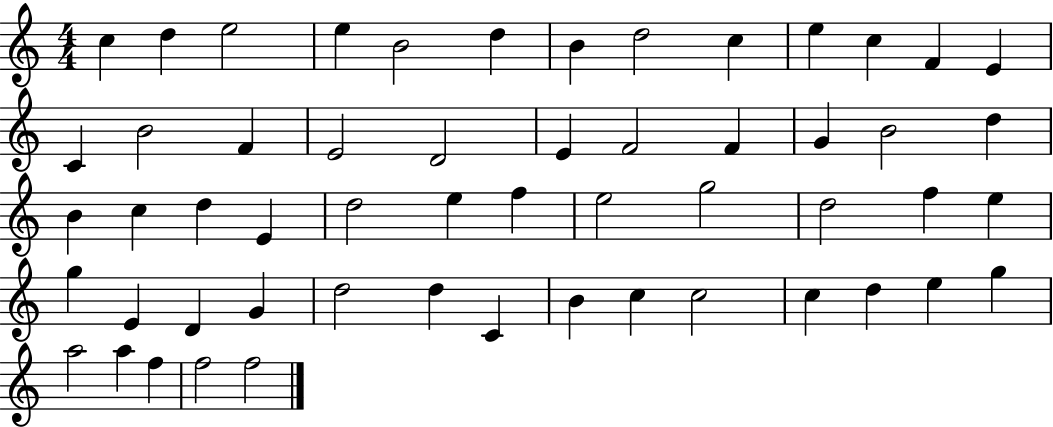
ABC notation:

X:1
T:
M:4/4
L:1/8
K:C
c2 d2 e4 | e2 B4 d2 | B2 d4 c2 | e2 c2 F2 E2 |
C2 B4 F2 | E4 D4 | E2 F4 F2 | G2 B4 d2 |
B2 c2 d2 E2 | d4 e2 f2 | e4 g4 | d4 f2 e2 |
g2 E2 D2 G2 | d4 d2 C2 | B2 c2 c4 | c2 d2 e2 g2 |
a4 a2 f2 | f4 f4 |]